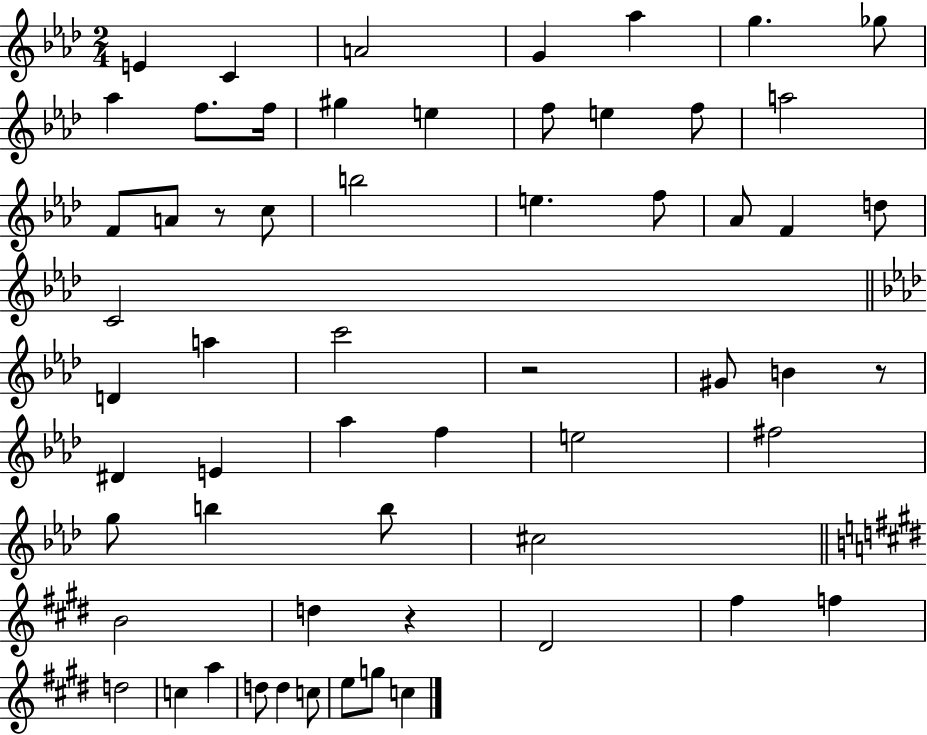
{
  \clef treble
  \numericTimeSignature
  \time 2/4
  \key aes \major
  e'4 c'4 | a'2 | g'4 aes''4 | g''4. ges''8 | \break aes''4 f''8. f''16 | gis''4 e''4 | f''8 e''4 f''8 | a''2 | \break f'8 a'8 r8 c''8 | b''2 | e''4. f''8 | aes'8 f'4 d''8 | \break c'2 | \bar "||" \break \key aes \major d'4 a''4 | c'''2 | r2 | gis'8 b'4 r8 | \break dis'4 e'4 | aes''4 f''4 | e''2 | fis''2 | \break g''8 b''4 b''8 | cis''2 | \bar "||" \break \key e \major b'2 | d''4 r4 | dis'2 | fis''4 f''4 | \break d''2 | c''4 a''4 | d''8 d''4 c''8 | e''8 g''8 c''4 | \break \bar "|."
}